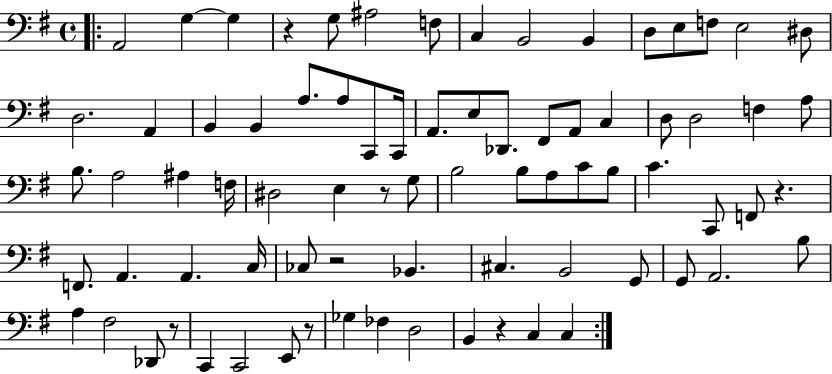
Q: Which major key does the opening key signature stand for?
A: G major